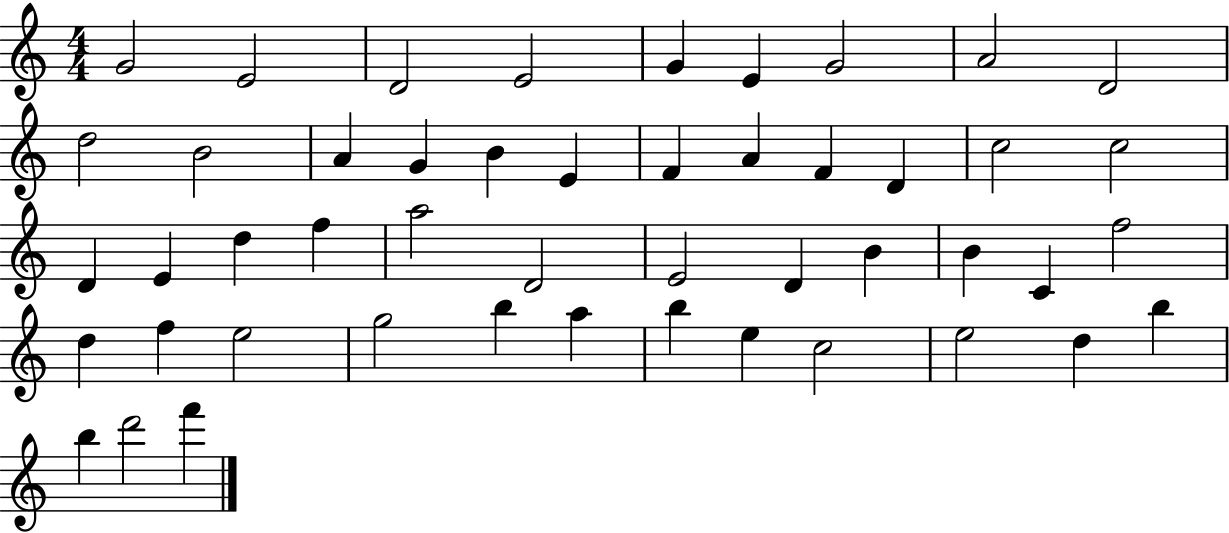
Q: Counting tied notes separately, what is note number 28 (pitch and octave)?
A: E4